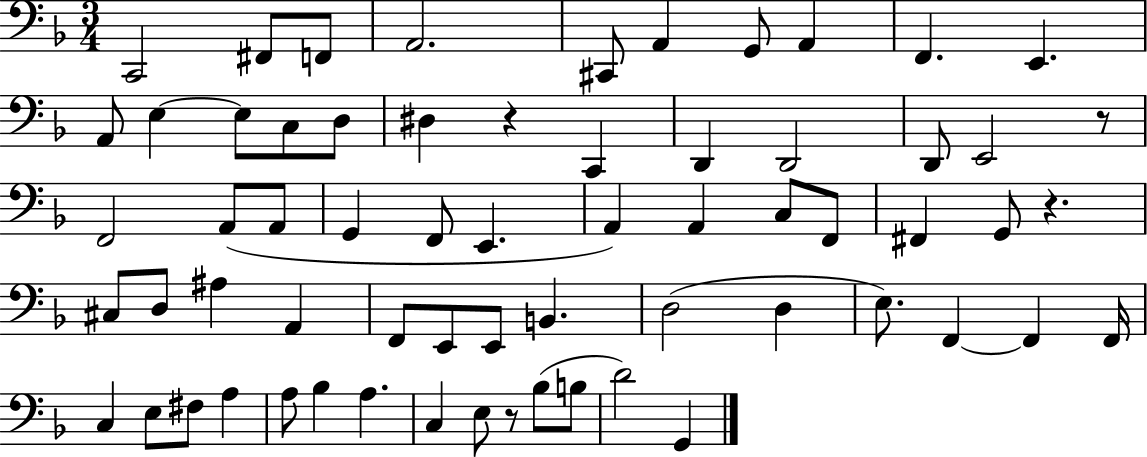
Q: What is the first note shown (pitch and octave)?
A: C2